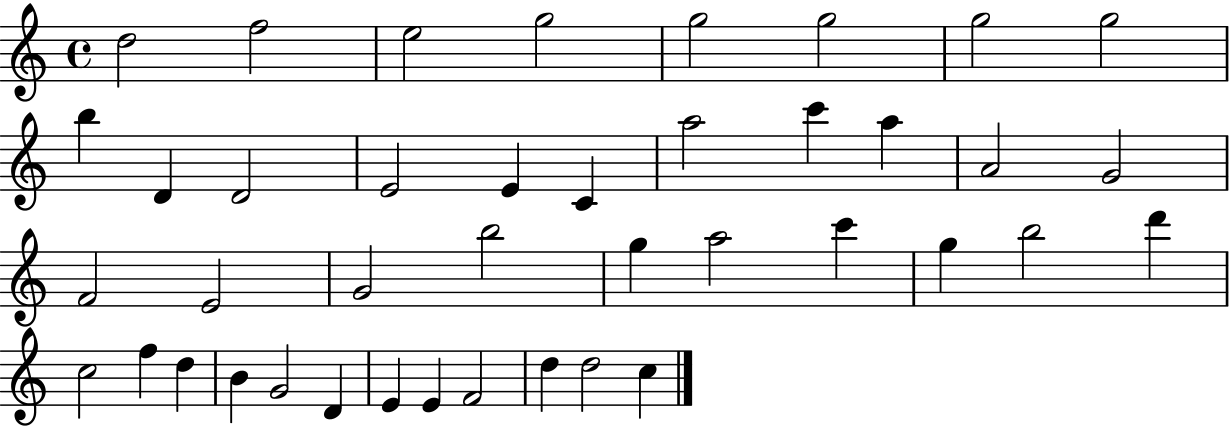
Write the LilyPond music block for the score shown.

{
  \clef treble
  \time 4/4
  \defaultTimeSignature
  \key c \major
  d''2 f''2 | e''2 g''2 | g''2 g''2 | g''2 g''2 | \break b''4 d'4 d'2 | e'2 e'4 c'4 | a''2 c'''4 a''4 | a'2 g'2 | \break f'2 e'2 | g'2 b''2 | g''4 a''2 c'''4 | g''4 b''2 d'''4 | \break c''2 f''4 d''4 | b'4 g'2 d'4 | e'4 e'4 f'2 | d''4 d''2 c''4 | \break \bar "|."
}